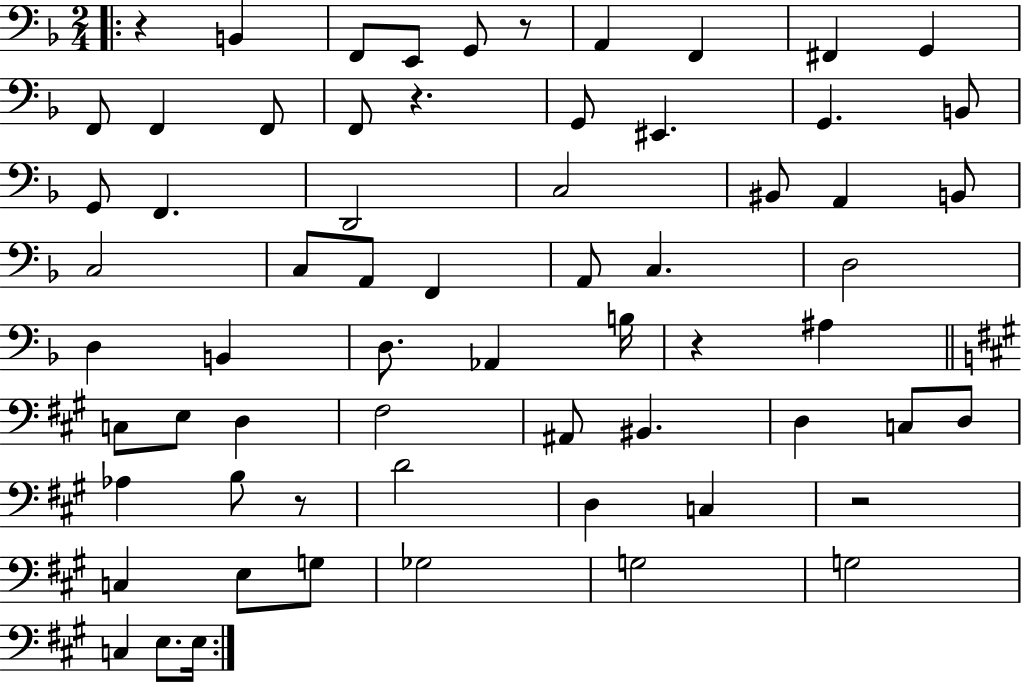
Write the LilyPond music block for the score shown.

{
  \clef bass
  \numericTimeSignature
  \time 2/4
  \key f \major
  \repeat volta 2 { \bar ".|:" r4 b,4 | f,8 e,8 g,8 r8 | a,4 f,4 | fis,4 g,4 | \break f,8 f,4 f,8 | f,8 r4. | g,8 eis,4. | g,4. b,8 | \break g,8 f,4. | d,2 | c2 | bis,8 a,4 b,8 | \break c2 | c8 a,8 f,4 | a,8 c4. | d2 | \break d4 b,4 | d8. aes,4 b16 | r4 ais4 | \bar "||" \break \key a \major c8 e8 d4 | fis2 | ais,8 bis,4. | d4 c8 d8 | \break aes4 b8 r8 | d'2 | d4 c4 | r2 | \break c4 e8 g8 | ges2 | g2 | g2 | \break c4 e8. e16 | }
}